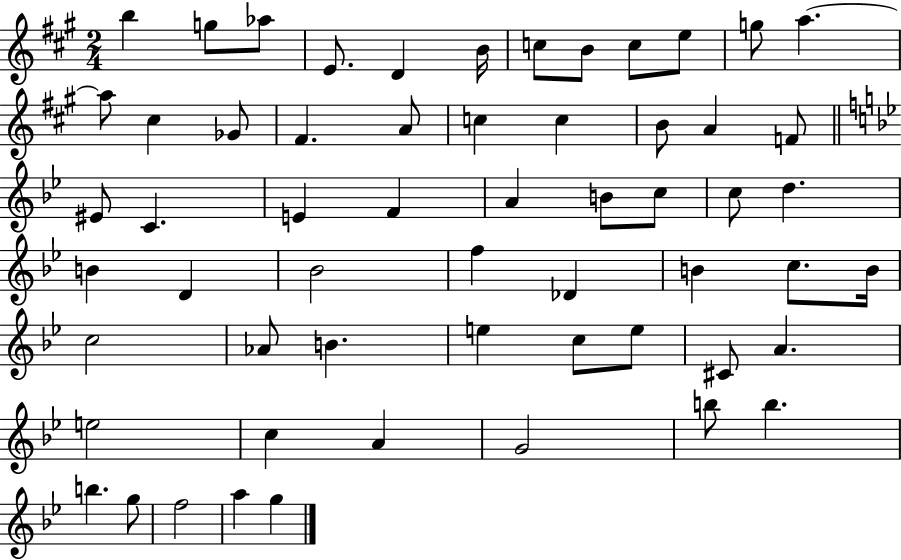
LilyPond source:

{
  \clef treble
  \numericTimeSignature
  \time 2/4
  \key a \major
  b''4 g''8 aes''8 | e'8. d'4 b'16 | c''8 b'8 c''8 e''8 | g''8 a''4.~ | \break a''8 cis''4 ges'8 | fis'4. a'8 | c''4 c''4 | b'8 a'4 f'8 | \break \bar "||" \break \key bes \major eis'8 c'4. | e'4 f'4 | a'4 b'8 c''8 | c''8 d''4. | \break b'4 d'4 | bes'2 | f''4 des'4 | b'4 c''8. b'16 | \break c''2 | aes'8 b'4. | e''4 c''8 e''8 | cis'8 a'4. | \break e''2 | c''4 a'4 | g'2 | b''8 b''4. | \break b''4. g''8 | f''2 | a''4 g''4 | \bar "|."
}